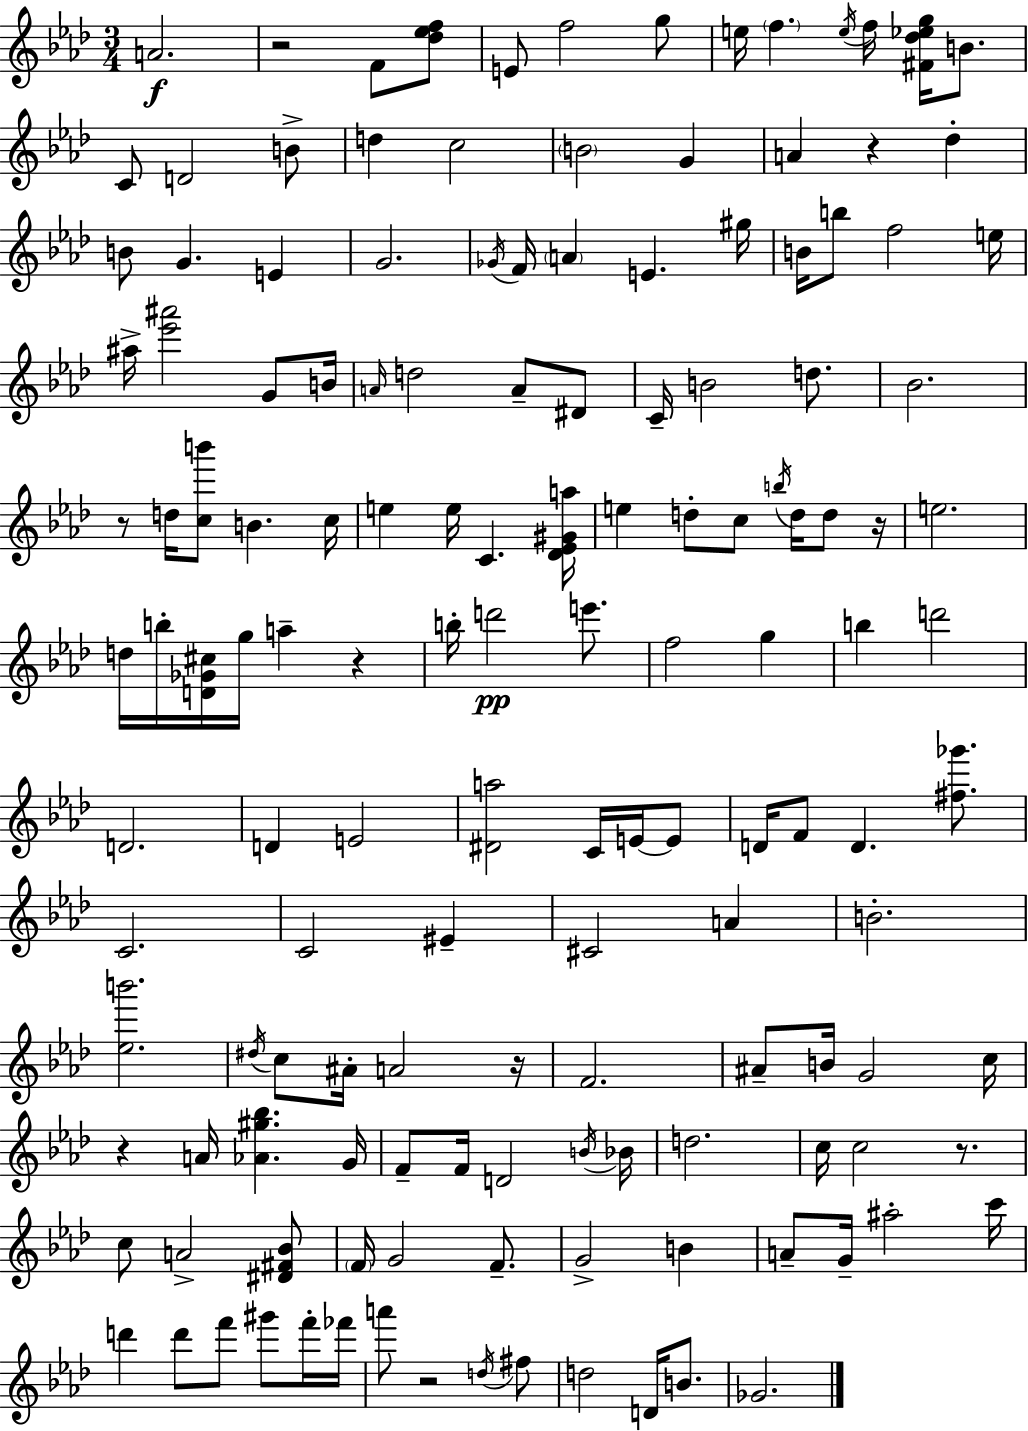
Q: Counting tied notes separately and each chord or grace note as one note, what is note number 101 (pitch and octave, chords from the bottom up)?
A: A4